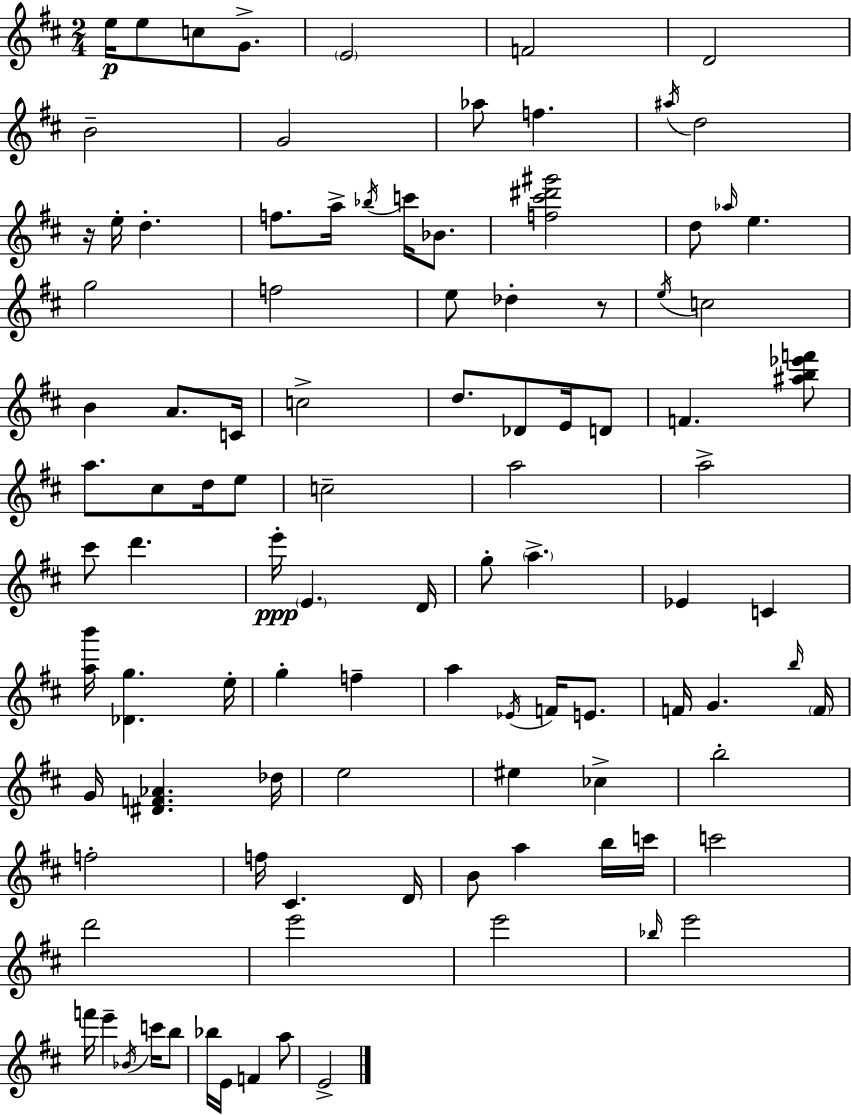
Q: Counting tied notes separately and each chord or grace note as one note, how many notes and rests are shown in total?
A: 102